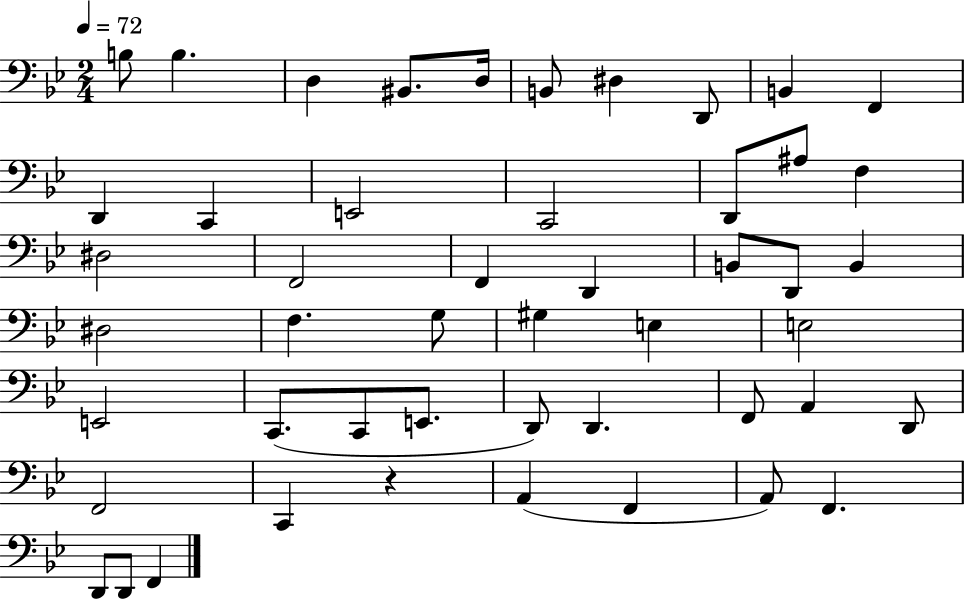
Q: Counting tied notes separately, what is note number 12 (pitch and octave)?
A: C2